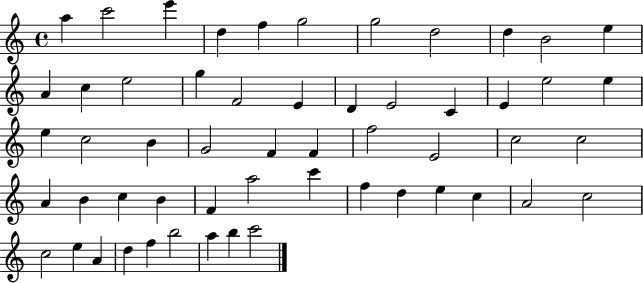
A5/q C6/h E6/q D5/q F5/q G5/h G5/h D5/h D5/q B4/h E5/q A4/q C5/q E5/h G5/q F4/h E4/q D4/q E4/h C4/q E4/q E5/h E5/q E5/q C5/h B4/q G4/h F4/q F4/q F5/h E4/h C5/h C5/h A4/q B4/q C5/q B4/q F4/q A5/h C6/q F5/q D5/q E5/q C5/q A4/h C5/h C5/h E5/q A4/q D5/q F5/q B5/h A5/q B5/q C6/h